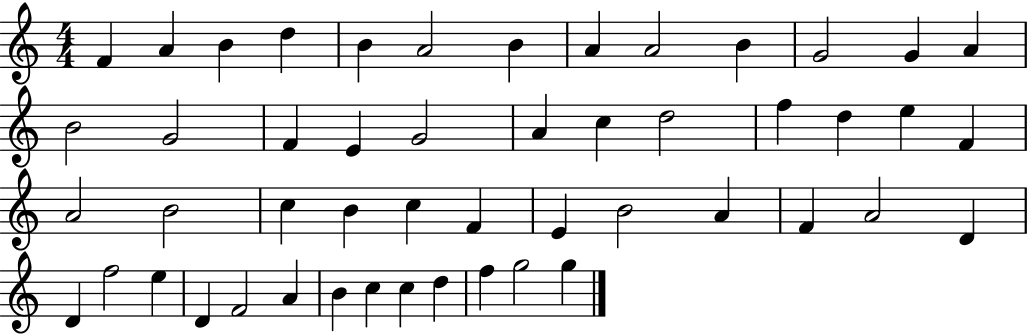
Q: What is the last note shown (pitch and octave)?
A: G5